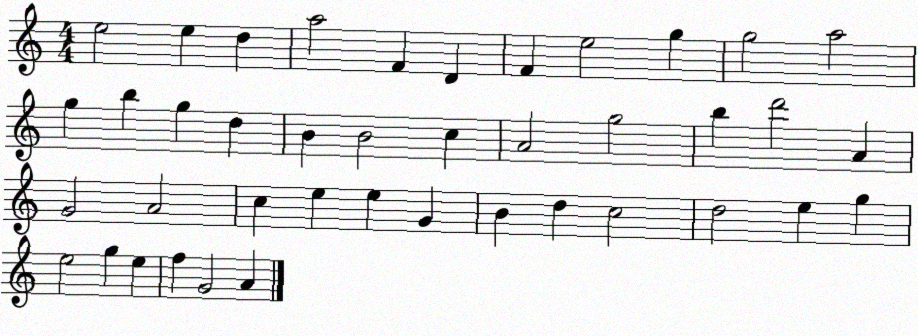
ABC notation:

X:1
T:
M:4/4
L:1/8
K:C
e4 e2 d2 | a4 F2 D2 | F2 e4 g2 | g4 a4 |
g2 b2 g2 d2 | B2 B4 c2 | A4 g4 | b2 d'4 A2 |
G4 A4 | c2 e2 e2 G2 | B2 d2 c4 | d4 e2 g2 |
e4 g2 e2 | f2 G4 A2 |]